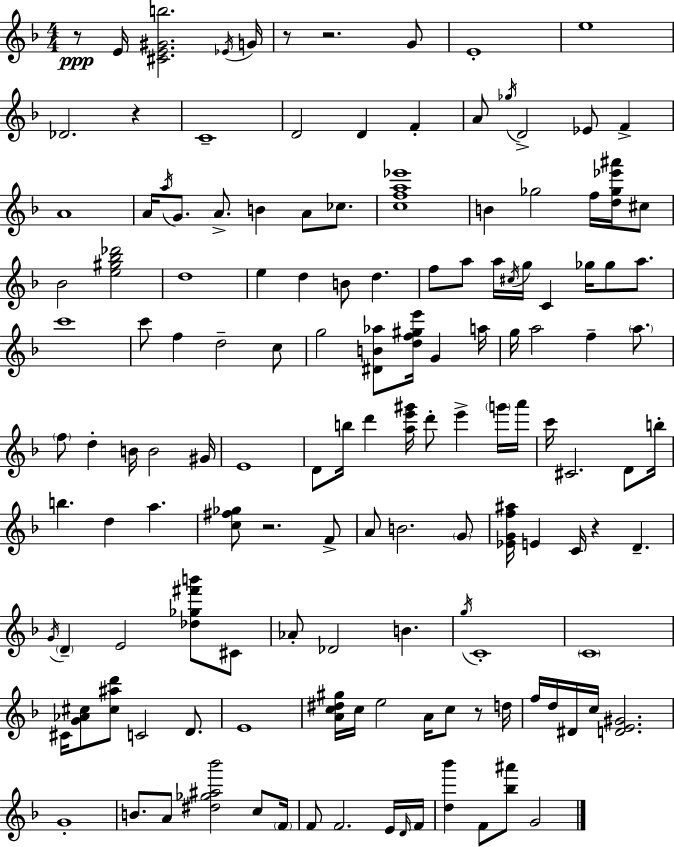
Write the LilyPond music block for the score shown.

{
  \clef treble
  \numericTimeSignature
  \time 4/4
  \key f \major
  r8\ppp e'16 <cis' e' gis' b''>2. \acciaccatura { ees'16 } g'16 | r8 r2. g'8 | e'1-. | e''1 | \break des'2. r4 | c'1-- | d'2 d'4 f'4-. | a'8 \acciaccatura { ges''16 } d'2-> ees'8 f'4-> | \break a'1 | a'16 \acciaccatura { a''16 } g'8. a'8.-> b'4 a'8 ces''8. | <c'' f'' a'' ees'''>1 | b'4 ges''2 f''16 <d'' ges'' ees''' ais'''>16 cis''8 | \break bes'2 <e'' gis'' bes'' des'''>2 | d''1 | e''4 d''4 b'8 d''4. | f''8 a''8 a''16 \acciaccatura { cis''16 } g''16 c'4 ges''16 ges''8 a''8. | \break c'''1 | c'''8 f''4 d''2-- c''8 | g''2 <dis' b' aes''>8 <d'' f'' gis'' e'''>16 g'4 a''16 | g''16 a''2 f''4-- \parenthesize a''8. | \break \parenthesize f''8 d''4-. b'16 b'2 gis'16 | e'1 | d'8 b''16 d'''4 <a'' e''' gis'''>16 d'''8-. e'''4-> \parenthesize g'''16 a'''16 | c'''16 cis'2. d'8 b''16-. | \break b''4. d''4 a''4. | <c'' fis'' ges''>8 r2. f'8-> | a'8 b'2. \parenthesize g'8 | <ees' g' f'' ais''>16 e'4 c'16 r4 d'4.-- | \break \acciaccatura { g'16 } \parenthesize d'4-- e'2 <des'' ges'' fis''' b'''>8 cis'8 | aes'8-. des'2 b'4. | \acciaccatura { g''16 } c'1-. | \parenthesize c'1 | \break cis'16 <g' aes' cis''>8 <cis'' ais'' d'''>8 c'2 d'8. | e'1 | <a' c'' dis'' gis''>16 c''16 e''2 a'16 c''8 r8 d''16 | f''16 d''16 dis'16 c''16 <d' e' gis'>2. | \break g'1-. | b'8. a'8 <dis'' ges'' ais'' bes'''>2 c''8 \parenthesize f'16 | f'8 f'2. e'16 \grace { d'16 } f'16 | <d'' bes'''>4 f'8 <bes'' ais'''>8 g'2 | \break \bar "|."
}